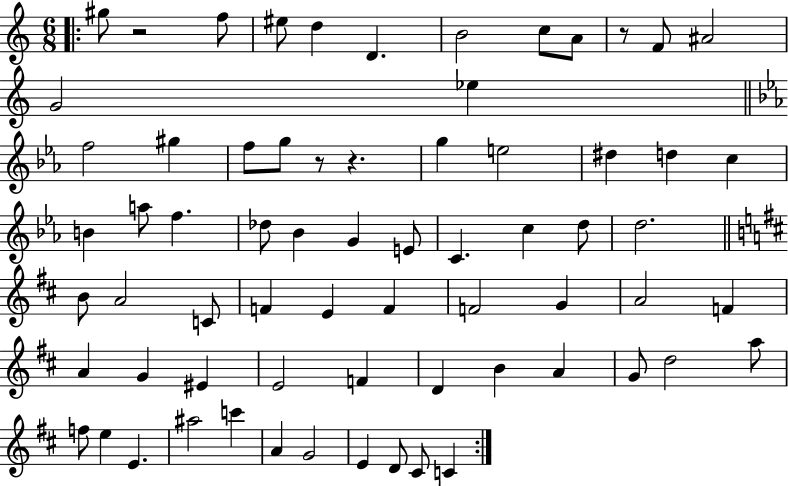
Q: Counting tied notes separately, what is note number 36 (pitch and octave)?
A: F4